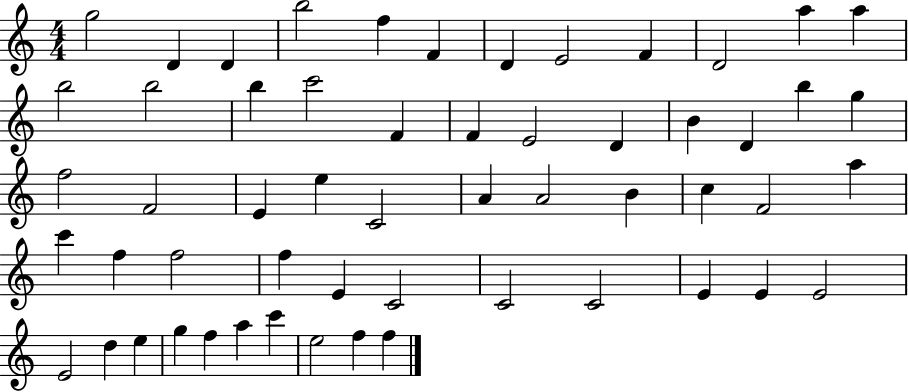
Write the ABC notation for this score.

X:1
T:
M:4/4
L:1/8
K:C
g4 D2 D2 | b4 f2 F2 | D2 E4 F2 | D4 a2 a2 |
b4 b4 | b2 c'4 F2 | F2 E4 D2 | B2 D2 b2 g2 |
f4 F4 | E2 e2 C4 | A2 A4 B2 | c2 F4 a2 |
c'2 f2 f4 | f2 E2 C4 | C4 C4 | E2 E2 E4 |
E4 d2 e2 | g2 f2 a2 c'2 | e4 f2 f2 |]